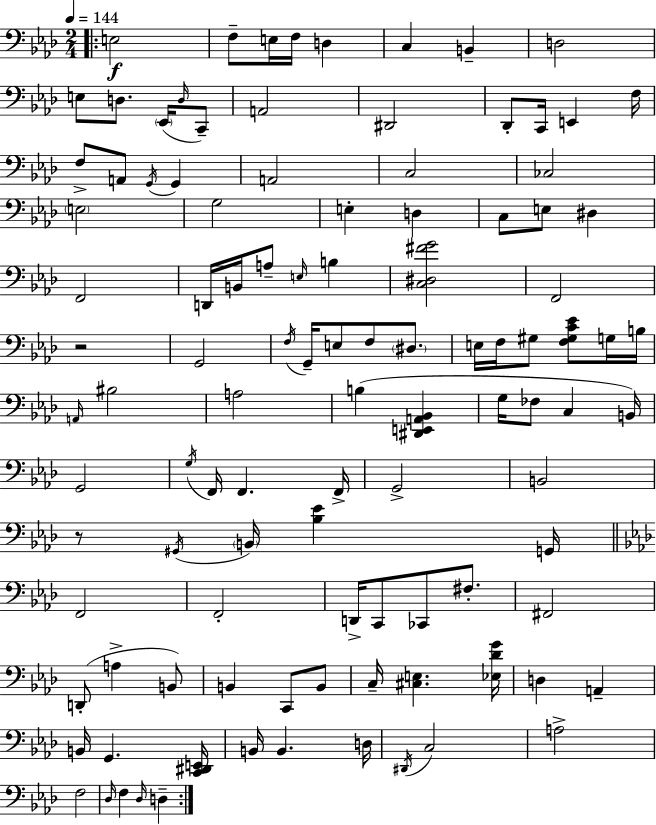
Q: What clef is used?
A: bass